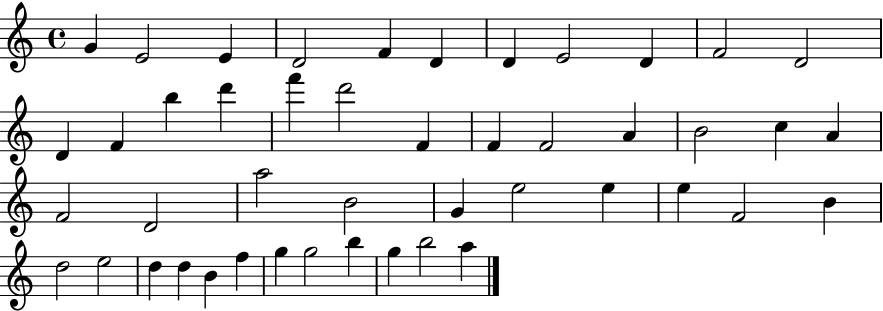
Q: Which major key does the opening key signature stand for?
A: C major